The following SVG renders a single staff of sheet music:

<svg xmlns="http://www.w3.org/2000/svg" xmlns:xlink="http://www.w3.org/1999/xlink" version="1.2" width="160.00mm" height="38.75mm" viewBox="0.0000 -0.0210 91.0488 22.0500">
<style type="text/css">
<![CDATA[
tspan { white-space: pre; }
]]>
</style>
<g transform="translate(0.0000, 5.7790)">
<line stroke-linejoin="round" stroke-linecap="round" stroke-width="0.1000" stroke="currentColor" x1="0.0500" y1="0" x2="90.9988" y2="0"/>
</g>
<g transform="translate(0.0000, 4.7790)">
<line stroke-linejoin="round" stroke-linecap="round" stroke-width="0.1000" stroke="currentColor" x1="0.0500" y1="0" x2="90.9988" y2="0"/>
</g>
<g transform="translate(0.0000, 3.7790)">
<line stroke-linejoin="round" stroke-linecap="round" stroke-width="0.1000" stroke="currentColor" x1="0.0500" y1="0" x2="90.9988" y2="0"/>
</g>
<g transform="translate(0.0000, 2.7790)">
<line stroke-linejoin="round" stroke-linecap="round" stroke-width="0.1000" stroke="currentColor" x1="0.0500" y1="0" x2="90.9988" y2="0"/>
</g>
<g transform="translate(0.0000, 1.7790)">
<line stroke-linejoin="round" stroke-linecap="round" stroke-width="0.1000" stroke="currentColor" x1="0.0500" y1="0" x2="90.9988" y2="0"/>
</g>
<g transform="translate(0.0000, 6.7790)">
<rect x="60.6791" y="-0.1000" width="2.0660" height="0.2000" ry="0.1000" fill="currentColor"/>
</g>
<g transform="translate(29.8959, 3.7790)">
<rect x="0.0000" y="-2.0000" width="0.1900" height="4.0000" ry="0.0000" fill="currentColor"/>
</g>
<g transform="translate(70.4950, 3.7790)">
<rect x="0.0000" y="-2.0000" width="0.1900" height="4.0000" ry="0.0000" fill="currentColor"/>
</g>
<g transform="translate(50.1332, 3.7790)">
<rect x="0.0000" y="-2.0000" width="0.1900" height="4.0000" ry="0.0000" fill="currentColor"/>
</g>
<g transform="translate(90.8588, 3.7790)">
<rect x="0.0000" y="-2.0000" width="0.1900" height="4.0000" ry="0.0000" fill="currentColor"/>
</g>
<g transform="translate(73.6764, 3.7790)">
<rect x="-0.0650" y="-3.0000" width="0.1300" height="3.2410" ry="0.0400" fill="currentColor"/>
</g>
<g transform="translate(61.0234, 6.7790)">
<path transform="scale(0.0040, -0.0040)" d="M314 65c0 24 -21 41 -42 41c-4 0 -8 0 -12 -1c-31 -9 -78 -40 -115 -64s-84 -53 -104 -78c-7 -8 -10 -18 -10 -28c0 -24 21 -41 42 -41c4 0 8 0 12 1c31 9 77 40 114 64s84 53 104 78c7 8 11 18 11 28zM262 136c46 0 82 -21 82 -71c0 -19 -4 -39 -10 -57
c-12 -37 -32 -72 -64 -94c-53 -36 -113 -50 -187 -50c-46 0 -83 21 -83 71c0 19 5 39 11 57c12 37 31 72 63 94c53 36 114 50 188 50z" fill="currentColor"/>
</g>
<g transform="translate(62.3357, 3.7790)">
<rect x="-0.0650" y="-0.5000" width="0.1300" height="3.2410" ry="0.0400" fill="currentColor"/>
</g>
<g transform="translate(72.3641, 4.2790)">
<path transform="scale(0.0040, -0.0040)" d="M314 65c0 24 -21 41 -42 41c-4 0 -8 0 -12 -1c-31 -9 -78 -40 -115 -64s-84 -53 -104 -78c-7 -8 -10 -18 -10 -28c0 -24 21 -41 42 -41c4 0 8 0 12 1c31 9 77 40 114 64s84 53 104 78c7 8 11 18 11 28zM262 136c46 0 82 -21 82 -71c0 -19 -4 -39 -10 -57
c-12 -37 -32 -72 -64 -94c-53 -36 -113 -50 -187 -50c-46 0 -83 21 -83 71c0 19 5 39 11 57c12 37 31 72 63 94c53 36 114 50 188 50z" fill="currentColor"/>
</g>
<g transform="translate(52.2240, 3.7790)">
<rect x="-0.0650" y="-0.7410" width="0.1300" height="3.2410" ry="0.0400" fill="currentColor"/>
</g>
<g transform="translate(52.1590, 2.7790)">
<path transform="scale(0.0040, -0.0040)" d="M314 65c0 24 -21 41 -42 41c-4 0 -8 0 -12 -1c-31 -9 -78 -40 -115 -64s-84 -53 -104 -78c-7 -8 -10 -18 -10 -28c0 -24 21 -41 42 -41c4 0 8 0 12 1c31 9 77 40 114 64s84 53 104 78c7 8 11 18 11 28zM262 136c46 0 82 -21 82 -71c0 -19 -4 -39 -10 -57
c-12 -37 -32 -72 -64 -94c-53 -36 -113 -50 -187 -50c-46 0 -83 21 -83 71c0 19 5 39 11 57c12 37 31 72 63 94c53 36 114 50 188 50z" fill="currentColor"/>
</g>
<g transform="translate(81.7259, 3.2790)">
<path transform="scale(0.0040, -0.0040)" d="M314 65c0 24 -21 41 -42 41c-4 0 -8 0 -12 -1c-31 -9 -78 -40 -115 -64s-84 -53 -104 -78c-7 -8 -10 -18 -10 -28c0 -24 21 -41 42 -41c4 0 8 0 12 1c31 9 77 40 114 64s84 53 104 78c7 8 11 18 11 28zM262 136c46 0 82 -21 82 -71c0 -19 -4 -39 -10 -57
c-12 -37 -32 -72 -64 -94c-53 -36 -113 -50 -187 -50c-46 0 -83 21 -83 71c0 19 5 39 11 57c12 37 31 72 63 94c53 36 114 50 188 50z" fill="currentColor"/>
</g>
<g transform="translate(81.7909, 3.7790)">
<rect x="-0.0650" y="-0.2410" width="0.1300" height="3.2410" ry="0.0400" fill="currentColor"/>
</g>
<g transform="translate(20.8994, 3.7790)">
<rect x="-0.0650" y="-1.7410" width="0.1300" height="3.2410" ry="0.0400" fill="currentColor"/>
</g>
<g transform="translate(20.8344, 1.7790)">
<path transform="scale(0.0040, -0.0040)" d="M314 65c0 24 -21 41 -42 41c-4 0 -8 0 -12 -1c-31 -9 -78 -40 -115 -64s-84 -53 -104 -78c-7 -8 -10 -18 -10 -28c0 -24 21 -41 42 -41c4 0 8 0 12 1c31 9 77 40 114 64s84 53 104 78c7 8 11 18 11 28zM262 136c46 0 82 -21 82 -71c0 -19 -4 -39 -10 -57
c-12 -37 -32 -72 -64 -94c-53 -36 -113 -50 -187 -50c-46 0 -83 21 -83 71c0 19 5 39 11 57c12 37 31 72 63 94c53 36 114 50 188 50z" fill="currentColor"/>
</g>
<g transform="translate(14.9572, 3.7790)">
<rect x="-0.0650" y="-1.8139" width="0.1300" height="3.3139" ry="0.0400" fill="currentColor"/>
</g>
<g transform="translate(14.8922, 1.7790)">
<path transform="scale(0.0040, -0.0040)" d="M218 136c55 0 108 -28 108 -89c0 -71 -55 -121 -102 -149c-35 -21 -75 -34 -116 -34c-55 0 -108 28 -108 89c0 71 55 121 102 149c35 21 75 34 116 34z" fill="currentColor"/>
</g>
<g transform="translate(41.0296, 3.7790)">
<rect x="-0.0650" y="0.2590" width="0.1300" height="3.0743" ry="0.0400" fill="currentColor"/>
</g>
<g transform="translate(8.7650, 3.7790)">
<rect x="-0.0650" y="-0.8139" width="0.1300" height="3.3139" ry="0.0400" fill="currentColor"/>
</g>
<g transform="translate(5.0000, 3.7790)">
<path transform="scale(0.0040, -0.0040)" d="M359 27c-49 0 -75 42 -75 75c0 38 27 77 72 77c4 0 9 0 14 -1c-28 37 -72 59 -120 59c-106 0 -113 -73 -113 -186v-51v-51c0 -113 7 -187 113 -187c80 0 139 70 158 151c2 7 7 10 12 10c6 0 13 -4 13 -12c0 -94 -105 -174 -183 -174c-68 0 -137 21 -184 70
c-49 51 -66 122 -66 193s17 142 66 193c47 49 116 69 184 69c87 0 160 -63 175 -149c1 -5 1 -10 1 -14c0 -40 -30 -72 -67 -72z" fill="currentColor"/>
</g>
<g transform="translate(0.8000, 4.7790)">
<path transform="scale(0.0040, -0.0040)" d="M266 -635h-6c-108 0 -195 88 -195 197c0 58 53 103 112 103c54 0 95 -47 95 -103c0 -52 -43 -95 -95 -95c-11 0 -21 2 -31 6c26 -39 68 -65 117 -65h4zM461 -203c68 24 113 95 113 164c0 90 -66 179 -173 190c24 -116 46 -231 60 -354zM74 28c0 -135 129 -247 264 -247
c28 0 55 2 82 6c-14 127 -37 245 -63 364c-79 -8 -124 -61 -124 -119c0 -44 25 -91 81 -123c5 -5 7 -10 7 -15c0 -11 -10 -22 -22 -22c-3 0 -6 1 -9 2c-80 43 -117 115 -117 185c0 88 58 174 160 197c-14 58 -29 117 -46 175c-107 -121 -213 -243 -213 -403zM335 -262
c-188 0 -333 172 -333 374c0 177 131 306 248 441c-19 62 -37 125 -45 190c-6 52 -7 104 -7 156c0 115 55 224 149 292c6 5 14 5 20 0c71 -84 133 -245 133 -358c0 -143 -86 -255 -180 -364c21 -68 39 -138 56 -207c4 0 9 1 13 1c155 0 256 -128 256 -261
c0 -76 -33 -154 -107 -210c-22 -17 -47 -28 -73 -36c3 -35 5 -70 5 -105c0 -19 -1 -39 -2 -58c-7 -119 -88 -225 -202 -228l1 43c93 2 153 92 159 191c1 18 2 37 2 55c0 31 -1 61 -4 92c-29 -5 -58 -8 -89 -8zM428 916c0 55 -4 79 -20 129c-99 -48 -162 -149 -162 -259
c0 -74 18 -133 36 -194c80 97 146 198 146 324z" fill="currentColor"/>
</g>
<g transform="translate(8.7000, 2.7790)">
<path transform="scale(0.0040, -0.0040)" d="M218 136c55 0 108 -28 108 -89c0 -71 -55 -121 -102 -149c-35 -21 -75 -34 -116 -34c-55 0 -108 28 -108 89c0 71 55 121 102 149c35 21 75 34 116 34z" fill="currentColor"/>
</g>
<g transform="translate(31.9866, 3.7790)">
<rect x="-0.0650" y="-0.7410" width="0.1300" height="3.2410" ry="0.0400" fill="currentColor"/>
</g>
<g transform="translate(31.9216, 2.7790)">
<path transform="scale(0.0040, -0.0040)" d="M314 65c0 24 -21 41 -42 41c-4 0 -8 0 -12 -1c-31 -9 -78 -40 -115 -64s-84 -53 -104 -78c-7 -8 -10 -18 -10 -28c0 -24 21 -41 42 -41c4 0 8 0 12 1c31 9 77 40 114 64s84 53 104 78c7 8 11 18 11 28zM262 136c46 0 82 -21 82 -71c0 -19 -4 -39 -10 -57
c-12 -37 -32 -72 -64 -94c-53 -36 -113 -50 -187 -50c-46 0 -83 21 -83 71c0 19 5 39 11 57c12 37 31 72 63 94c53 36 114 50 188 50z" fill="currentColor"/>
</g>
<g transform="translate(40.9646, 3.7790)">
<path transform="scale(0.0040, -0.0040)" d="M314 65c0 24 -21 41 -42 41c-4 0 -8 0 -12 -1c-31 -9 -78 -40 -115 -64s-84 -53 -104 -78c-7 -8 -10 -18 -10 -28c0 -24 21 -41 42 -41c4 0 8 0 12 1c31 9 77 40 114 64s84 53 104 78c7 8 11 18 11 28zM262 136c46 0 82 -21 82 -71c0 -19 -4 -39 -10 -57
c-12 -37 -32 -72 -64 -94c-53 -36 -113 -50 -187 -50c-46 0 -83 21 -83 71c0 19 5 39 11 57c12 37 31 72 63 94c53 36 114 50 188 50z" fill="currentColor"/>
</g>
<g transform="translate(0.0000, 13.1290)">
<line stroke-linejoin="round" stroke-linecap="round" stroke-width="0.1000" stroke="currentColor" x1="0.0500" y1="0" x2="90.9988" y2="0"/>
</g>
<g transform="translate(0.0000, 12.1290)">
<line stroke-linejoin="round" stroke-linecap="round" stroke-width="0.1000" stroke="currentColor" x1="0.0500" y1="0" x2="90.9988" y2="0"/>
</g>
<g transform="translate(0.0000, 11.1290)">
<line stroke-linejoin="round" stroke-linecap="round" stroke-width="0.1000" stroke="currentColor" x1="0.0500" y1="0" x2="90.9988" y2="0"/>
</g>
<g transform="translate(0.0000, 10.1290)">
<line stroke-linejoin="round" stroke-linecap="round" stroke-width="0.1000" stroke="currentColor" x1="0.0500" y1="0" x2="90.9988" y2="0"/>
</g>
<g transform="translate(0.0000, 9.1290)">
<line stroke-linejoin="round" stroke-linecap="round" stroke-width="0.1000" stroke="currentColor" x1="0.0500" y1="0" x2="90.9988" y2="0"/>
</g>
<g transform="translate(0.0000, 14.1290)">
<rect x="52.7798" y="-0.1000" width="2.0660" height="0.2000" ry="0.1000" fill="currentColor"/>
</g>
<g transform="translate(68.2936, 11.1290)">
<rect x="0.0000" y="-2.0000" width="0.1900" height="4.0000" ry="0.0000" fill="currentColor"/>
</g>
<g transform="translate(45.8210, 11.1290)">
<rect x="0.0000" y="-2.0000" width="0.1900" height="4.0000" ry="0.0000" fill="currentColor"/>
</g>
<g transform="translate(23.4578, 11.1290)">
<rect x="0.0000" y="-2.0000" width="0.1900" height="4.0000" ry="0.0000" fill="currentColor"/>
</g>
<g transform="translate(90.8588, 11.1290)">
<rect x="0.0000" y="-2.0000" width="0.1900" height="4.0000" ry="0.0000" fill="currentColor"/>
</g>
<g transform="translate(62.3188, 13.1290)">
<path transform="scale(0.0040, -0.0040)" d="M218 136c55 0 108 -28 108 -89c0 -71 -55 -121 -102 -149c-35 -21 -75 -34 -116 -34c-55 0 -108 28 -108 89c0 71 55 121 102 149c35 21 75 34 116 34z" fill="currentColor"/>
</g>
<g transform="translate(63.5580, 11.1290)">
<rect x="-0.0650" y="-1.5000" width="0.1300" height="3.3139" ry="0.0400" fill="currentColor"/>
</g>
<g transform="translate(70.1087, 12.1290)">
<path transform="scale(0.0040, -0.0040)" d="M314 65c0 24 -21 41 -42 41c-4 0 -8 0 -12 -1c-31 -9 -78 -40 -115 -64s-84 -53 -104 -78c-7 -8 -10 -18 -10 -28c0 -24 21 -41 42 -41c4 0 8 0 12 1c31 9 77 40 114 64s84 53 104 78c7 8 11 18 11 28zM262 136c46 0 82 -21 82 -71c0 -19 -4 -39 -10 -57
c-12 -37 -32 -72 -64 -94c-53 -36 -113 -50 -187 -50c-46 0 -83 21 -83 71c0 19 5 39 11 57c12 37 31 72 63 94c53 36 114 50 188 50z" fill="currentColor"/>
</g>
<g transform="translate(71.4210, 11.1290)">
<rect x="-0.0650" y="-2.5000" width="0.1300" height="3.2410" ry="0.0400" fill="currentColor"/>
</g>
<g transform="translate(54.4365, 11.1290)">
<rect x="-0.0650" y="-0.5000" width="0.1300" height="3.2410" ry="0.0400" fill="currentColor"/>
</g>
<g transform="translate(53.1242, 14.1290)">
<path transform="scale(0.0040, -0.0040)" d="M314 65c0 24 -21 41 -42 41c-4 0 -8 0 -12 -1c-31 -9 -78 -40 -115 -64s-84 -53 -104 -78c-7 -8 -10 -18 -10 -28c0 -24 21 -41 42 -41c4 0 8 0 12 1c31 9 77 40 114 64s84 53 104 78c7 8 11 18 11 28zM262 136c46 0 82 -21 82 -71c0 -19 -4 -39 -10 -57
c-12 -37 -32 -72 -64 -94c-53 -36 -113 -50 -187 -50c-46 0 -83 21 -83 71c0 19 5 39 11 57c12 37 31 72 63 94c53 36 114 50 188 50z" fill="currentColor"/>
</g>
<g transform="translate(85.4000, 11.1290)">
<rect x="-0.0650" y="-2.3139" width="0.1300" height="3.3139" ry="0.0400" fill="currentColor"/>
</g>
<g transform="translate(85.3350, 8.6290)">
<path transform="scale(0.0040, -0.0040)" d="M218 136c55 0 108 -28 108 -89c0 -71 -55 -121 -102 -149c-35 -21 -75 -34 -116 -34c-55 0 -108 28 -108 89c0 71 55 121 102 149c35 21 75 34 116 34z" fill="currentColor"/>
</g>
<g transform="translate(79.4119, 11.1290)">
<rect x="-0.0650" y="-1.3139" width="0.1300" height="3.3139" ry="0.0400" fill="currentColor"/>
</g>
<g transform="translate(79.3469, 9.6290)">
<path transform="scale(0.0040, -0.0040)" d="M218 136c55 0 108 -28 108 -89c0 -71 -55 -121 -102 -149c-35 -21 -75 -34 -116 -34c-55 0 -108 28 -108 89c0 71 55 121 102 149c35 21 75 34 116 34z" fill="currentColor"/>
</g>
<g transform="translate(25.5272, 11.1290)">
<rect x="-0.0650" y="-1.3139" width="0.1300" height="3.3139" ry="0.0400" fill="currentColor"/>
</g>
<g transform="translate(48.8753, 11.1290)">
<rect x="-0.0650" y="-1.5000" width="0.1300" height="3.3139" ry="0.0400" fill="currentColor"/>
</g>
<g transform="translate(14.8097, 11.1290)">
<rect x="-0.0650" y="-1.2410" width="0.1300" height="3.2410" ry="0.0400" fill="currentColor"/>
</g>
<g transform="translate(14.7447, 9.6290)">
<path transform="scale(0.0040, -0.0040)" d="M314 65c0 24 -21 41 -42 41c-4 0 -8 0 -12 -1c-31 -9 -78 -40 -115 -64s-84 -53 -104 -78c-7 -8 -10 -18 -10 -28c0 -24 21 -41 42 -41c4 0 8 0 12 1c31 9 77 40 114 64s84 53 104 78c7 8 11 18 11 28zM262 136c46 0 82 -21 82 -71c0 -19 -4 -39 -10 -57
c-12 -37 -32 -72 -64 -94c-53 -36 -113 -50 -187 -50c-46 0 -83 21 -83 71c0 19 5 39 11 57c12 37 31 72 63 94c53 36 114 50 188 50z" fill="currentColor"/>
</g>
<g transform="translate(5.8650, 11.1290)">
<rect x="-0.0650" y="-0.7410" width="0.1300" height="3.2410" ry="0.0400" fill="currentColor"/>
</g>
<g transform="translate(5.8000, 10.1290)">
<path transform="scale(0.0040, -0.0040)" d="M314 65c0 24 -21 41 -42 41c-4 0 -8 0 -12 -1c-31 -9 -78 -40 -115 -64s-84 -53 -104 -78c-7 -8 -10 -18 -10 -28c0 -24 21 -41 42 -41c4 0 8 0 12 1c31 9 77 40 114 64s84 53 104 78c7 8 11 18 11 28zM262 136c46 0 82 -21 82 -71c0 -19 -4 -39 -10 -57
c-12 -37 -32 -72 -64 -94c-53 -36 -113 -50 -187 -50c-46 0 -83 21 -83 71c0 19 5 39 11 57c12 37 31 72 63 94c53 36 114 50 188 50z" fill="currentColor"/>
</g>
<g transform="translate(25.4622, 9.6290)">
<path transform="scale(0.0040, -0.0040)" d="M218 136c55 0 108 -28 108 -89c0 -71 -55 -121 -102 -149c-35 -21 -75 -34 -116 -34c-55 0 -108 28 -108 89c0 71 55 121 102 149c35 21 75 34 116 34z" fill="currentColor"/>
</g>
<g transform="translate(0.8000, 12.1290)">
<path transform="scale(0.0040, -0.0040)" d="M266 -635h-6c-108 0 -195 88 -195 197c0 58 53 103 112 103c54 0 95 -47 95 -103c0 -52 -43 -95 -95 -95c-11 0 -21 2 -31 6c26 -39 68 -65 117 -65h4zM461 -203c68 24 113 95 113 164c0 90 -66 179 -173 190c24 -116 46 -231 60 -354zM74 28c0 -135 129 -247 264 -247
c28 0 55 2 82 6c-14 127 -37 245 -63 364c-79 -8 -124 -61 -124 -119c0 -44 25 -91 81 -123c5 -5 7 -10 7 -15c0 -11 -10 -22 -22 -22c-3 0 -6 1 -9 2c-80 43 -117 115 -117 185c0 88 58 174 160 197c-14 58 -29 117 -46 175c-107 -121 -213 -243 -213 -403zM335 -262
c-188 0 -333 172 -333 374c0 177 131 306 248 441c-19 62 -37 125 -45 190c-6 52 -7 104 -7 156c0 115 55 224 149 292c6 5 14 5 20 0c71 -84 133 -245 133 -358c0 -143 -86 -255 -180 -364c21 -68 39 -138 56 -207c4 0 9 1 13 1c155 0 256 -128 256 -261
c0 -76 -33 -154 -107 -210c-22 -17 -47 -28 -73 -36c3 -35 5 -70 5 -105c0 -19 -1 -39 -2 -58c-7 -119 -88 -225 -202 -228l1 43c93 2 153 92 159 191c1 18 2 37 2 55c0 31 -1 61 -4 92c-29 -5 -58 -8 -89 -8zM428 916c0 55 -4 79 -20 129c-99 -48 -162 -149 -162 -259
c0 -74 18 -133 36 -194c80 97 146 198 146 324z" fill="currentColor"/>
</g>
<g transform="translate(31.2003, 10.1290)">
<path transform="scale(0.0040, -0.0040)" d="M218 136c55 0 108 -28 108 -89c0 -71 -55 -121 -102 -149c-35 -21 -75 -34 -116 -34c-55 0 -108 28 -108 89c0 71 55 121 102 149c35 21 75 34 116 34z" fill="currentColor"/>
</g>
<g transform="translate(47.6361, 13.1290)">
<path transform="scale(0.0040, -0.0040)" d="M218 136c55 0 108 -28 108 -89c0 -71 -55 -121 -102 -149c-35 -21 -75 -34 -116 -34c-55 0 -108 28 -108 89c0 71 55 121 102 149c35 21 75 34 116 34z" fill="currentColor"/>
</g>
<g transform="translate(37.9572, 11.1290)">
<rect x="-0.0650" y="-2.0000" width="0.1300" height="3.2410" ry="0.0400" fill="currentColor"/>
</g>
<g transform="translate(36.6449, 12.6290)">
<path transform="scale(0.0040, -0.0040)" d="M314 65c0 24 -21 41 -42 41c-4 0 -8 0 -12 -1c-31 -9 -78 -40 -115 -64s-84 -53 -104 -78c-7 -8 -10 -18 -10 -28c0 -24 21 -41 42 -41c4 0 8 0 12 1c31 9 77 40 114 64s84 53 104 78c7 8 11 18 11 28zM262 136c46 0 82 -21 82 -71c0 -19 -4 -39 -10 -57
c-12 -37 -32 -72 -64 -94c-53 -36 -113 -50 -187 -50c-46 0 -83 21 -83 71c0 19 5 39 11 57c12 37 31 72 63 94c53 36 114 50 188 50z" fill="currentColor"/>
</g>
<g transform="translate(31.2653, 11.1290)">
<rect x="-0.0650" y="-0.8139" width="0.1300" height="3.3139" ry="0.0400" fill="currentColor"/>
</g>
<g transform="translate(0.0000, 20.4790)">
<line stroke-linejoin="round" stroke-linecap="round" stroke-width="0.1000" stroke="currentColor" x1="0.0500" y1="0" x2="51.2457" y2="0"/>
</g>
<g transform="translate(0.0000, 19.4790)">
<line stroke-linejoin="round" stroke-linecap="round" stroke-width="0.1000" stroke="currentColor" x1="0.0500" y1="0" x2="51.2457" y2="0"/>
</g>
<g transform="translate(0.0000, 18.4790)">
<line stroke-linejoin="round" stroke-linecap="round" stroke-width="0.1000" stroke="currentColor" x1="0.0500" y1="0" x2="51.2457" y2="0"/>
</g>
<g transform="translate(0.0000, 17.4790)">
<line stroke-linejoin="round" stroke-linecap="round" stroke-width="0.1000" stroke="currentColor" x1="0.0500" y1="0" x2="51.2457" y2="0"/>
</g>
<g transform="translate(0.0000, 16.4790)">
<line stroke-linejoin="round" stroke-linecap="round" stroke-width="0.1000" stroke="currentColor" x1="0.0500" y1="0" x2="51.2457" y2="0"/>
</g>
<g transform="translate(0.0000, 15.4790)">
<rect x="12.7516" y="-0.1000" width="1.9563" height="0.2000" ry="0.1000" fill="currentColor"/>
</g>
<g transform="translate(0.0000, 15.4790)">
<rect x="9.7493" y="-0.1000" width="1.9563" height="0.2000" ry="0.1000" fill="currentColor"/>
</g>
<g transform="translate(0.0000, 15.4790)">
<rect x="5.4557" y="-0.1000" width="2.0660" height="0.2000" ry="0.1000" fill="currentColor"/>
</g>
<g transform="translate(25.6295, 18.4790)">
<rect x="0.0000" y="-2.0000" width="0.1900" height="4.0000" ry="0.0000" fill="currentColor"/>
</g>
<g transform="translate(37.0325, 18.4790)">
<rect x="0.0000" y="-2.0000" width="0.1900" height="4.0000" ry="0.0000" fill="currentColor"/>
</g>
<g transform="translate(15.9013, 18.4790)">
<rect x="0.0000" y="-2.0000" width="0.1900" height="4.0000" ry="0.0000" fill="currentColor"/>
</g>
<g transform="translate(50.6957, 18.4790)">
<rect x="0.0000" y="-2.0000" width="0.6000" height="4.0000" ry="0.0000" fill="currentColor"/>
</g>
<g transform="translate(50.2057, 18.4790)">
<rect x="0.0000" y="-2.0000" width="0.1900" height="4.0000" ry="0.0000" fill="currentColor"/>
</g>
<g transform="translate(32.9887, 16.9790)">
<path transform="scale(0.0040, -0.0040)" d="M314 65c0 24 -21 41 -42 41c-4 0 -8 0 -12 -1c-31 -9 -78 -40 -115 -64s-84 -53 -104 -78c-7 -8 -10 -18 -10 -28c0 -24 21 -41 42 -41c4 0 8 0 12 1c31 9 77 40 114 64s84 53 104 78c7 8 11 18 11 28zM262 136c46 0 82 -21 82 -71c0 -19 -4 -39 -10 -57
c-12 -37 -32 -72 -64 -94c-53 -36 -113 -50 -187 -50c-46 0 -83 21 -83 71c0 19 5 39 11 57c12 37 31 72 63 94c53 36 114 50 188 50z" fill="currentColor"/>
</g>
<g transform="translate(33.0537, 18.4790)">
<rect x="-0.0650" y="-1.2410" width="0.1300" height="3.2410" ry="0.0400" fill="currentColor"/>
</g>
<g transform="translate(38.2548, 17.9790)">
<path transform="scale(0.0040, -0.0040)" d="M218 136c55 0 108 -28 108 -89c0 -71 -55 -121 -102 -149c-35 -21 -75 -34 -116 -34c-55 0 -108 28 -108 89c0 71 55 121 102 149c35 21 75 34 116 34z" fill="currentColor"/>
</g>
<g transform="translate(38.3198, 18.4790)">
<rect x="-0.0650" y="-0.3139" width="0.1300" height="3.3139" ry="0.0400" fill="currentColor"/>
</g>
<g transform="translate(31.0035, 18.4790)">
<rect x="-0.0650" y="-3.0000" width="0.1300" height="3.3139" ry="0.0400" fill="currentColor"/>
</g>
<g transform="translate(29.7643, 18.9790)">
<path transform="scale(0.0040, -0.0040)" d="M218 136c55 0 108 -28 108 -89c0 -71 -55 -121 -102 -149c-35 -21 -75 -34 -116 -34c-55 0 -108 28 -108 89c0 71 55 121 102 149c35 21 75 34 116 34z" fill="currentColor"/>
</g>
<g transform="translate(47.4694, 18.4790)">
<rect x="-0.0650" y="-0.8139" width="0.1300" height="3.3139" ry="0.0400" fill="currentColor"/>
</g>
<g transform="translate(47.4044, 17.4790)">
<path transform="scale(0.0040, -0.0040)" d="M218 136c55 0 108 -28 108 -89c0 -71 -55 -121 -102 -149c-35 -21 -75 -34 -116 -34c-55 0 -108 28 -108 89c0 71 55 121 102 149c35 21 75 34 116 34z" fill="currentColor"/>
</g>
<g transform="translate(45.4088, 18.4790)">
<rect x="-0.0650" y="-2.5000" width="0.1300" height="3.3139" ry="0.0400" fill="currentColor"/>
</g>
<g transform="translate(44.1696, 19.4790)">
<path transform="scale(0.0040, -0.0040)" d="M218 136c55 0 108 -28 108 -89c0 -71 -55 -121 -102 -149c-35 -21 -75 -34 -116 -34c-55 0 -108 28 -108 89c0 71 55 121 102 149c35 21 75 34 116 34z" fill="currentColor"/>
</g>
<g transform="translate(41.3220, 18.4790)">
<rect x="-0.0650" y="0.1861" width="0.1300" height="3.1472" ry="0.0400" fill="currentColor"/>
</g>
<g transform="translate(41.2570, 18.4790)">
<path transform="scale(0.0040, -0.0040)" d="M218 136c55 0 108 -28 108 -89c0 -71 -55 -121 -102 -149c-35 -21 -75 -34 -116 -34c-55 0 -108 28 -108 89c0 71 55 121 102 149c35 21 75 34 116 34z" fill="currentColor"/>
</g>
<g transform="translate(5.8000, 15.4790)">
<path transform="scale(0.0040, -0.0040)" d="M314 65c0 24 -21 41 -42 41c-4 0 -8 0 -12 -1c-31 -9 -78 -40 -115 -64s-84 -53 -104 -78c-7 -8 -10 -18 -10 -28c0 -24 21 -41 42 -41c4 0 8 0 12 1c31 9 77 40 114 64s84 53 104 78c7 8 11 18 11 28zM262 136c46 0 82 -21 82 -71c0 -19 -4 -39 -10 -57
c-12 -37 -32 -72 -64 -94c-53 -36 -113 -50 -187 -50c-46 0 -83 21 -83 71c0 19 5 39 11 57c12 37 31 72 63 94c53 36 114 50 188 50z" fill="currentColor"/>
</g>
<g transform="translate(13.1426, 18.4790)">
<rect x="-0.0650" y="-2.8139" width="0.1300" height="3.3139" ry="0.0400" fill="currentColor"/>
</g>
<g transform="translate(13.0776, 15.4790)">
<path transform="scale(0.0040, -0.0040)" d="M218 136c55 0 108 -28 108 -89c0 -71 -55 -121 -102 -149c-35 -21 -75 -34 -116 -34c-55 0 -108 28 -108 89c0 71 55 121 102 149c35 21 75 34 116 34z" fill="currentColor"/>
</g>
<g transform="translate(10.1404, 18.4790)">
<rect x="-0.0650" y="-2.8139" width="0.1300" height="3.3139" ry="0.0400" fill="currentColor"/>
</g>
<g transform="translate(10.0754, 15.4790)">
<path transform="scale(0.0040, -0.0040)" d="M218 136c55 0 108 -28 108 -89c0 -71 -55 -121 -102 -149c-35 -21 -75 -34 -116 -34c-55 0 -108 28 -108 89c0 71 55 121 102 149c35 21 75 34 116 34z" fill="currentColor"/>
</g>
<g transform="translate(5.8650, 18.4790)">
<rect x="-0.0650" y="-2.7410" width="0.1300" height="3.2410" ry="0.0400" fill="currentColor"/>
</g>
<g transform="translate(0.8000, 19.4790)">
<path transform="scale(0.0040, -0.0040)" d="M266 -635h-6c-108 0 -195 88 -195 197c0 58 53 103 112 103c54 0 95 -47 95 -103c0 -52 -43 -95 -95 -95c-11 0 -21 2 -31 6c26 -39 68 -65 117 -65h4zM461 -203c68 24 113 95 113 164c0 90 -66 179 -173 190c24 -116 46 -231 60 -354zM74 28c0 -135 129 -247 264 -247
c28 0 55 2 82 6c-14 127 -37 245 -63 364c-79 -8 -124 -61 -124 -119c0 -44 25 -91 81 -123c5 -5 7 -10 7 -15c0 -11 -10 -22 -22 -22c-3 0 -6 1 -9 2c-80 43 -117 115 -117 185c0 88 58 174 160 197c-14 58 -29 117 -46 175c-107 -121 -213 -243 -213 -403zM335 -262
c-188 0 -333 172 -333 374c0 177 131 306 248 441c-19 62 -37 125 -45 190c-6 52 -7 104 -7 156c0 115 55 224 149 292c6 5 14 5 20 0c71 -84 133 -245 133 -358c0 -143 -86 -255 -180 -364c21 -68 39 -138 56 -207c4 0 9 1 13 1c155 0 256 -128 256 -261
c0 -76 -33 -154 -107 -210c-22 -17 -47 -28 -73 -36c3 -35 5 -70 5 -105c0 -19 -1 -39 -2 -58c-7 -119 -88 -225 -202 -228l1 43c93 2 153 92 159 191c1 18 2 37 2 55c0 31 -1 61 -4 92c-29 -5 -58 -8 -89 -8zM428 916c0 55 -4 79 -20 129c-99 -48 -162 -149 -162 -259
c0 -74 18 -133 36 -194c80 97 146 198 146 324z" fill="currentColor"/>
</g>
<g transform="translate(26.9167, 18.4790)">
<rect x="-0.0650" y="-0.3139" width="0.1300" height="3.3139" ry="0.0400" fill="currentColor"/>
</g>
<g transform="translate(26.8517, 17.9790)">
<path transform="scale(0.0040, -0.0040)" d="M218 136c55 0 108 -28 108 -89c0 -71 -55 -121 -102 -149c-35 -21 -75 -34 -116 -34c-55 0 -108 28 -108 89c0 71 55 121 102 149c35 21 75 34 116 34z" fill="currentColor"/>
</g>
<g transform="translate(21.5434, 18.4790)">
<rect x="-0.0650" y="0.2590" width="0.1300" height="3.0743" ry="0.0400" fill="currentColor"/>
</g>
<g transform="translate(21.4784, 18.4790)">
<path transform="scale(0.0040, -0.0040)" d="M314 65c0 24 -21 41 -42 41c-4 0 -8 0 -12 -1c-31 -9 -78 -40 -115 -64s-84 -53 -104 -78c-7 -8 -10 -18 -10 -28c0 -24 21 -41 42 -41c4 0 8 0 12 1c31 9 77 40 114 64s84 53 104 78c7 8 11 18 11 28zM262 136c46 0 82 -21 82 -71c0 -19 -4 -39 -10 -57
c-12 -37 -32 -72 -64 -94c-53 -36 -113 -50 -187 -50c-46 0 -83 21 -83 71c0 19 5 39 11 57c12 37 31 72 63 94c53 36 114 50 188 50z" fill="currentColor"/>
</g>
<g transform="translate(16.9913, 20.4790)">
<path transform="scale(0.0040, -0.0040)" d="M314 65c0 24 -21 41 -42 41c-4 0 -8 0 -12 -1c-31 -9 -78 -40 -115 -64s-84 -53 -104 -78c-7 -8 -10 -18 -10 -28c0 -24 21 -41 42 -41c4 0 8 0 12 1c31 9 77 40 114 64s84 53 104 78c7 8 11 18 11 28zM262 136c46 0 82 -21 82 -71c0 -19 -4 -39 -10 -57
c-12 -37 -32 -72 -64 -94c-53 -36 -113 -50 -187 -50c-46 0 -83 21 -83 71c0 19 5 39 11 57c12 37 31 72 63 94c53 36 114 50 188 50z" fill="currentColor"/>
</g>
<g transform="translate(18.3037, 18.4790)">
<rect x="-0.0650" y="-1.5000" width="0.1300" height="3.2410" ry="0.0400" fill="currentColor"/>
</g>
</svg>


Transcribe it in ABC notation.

X:1
T:
M:C
L:1/8
K:C
d2 f2 f4 | d4 B4 | d4 C4 | A4 c4 |
d4 e4 | e2 d2 F4 | E2 C4 E2 | G4 e2 g2 |
a4 a2 a2 | E4 B4 | c2 A2 e4 | c2 B2 G2 d2 |]